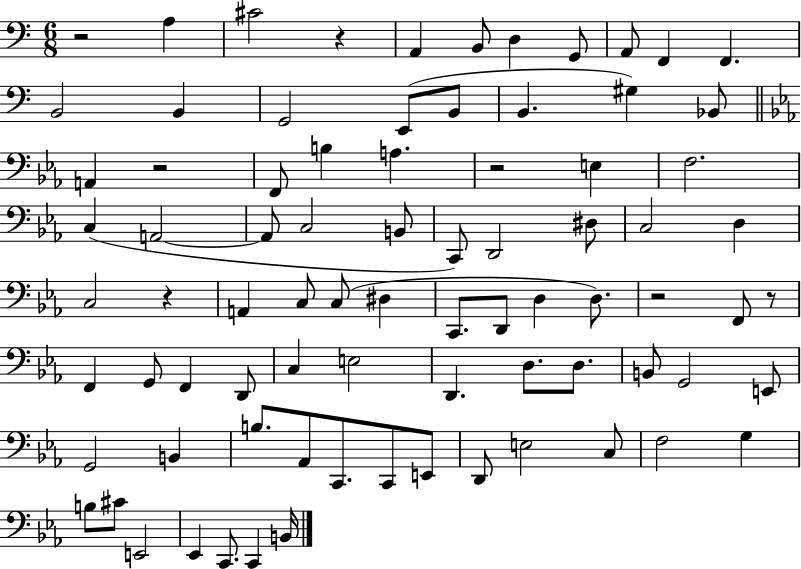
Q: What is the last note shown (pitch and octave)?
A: B2